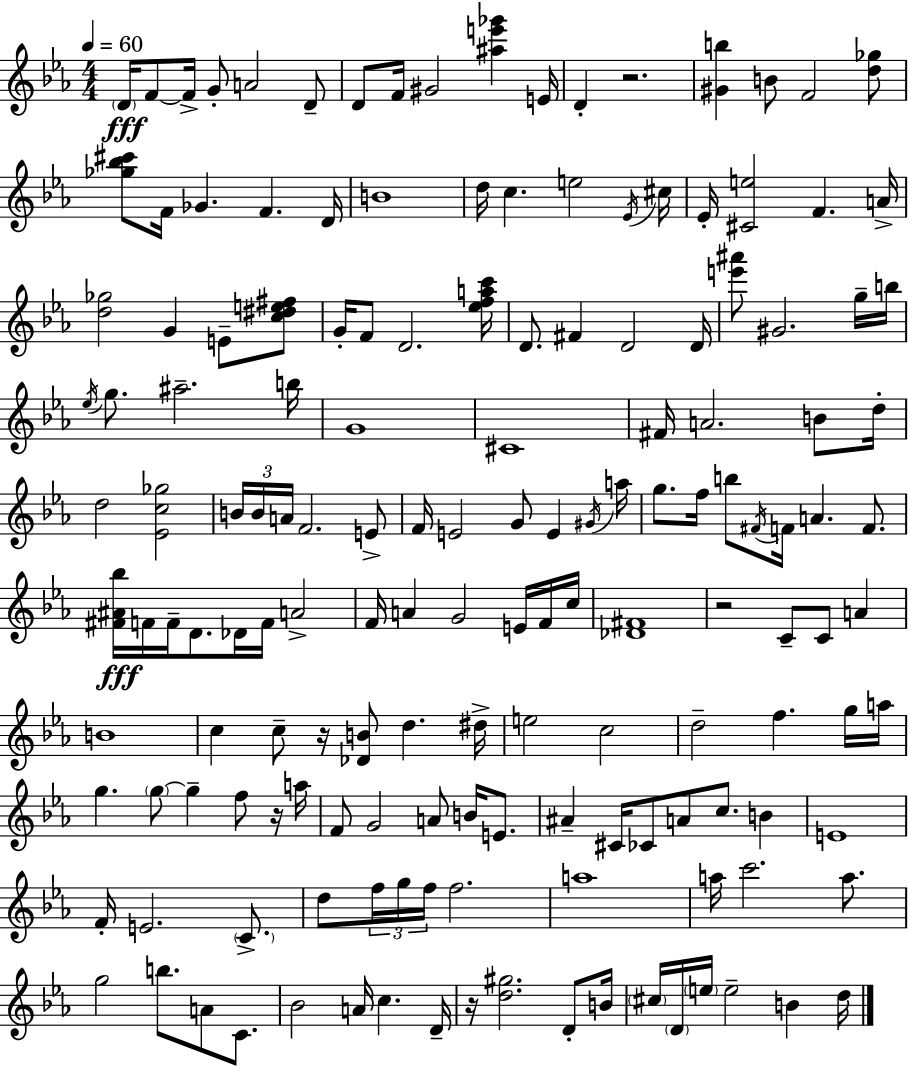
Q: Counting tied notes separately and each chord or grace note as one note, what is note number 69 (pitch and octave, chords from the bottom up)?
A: G#4